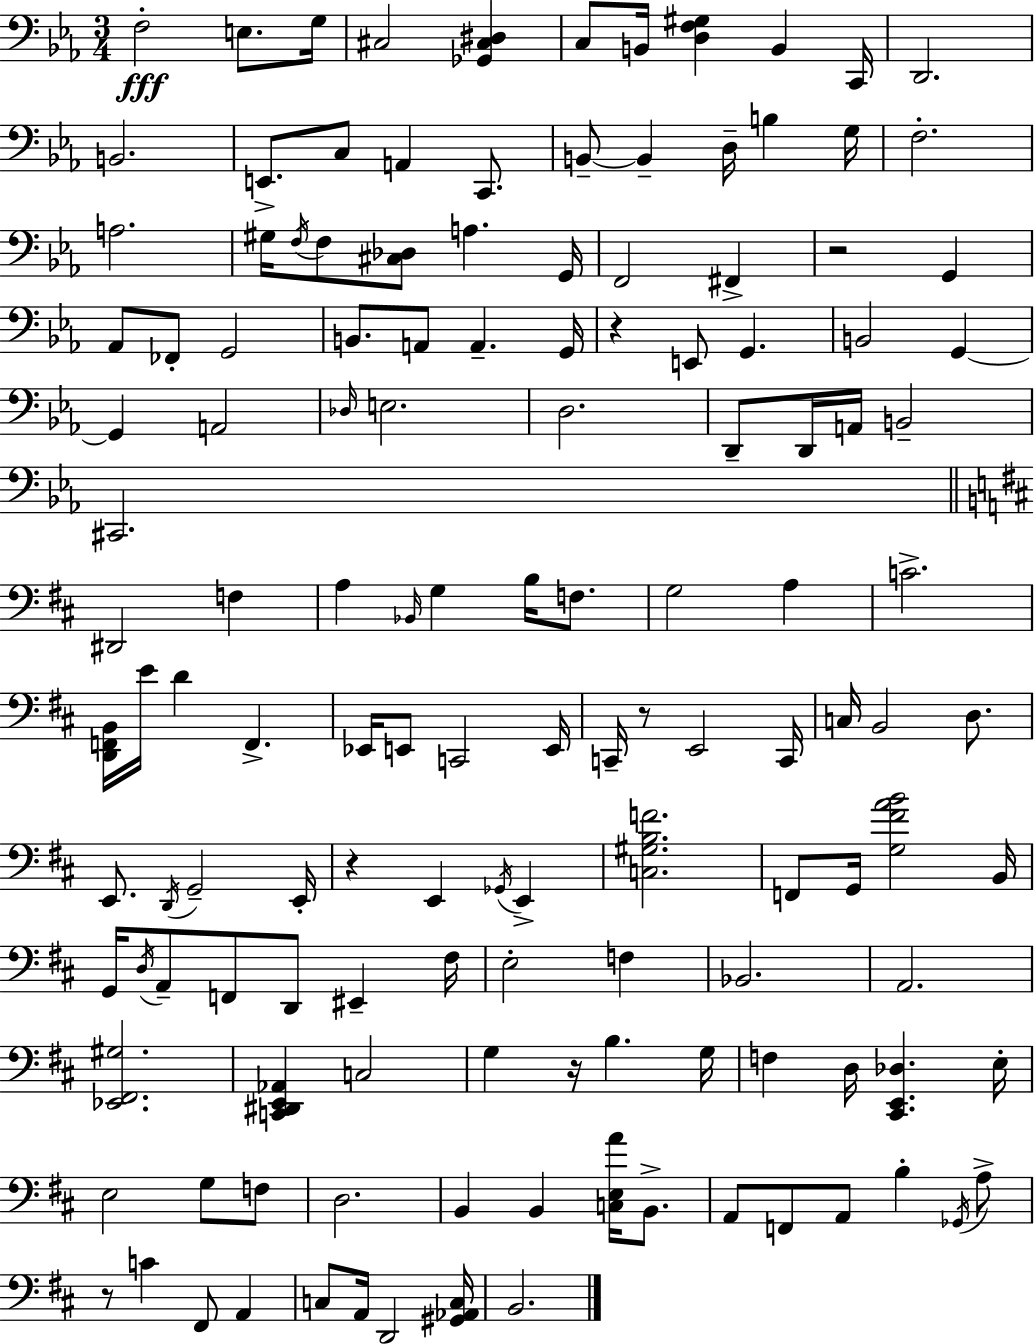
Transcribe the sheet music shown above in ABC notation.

X:1
T:
M:3/4
L:1/8
K:Eb clef=bass
!fff!.F,4 =E,3/2 G,/2 | ^C,4 [_G,,^C,^D,]2 | C, =B,,/2 [D,F,^G,]2 =B,,2 C,,/2 | D,,6 |
=B,,6 | !accent!=E,,3/2 C, =A,,2 C,,3/2 | !tenuto!=B,,- !tenuto!=B,,2 !tenuto!D,/2 =B,2 G,/2 | .F,6 |
=A,6 | ^G,/2 {/F,/2} F, [^C,_D,] =A,3 =G,,/2 | F,,4 !accent!^F,,2 | z4 G,,2 |
A,, ._F,, G,,4 | =B,,3/2 =A,, !tenuto!=A,,3 G,,/2 | z2 =E,, G,,3 | =B,,4 G,,2- |
G,,2 =A,,4 | {_D,/2} =E,6 | D,6 | !tenuto!D,, D,,/2 =A,,/2 !tenuto!=B,,4 |
^C,,6 ||
K:D clef=bass
^D,,4 =F,2 | A,2 {_B,,/2} G,2 =B,/2 =F,3/2 | G,4 A,2 | !accent!=C6 |
[D,,=F,,B,,]/2 E/2 D2 !accent!=F,,3 | _E,,/2 =E,, =C,,4 =E,,/2 | !tenuto!=C,,/2 z E,,4 =C,,/2 | =C,/2 B,,4 D,3/2 |
E,,3/2 {/D,,/2} !tenuto!G,,4 .E,,/2 | z2 E,,2 {/_G,,/2} !accent!E,,2 | [=C,^G,B,=F]6 | =F,, G,,/2 [G,^FAB]4 B,,/2 |
G,,/2 {/D,/2} !tenuto!A,, =F,, D,, !tenuto!^E,,2 ^F,/2 | .E,4 =F,2 | _B,,6 | A,,6 |
[_E,,F,,^G,]6 | [=C,,^D,,E,,_A,,]2 =C,4 | G,2 z/2 B,3 G,/2 | =F,2 D,/2 [C,,E,,_D,]3 .E,/2 |
E,4 G, =F, | D,6 | B,,2 B,,2 [=C,E,A]/2 !accent!B,,3/2 | A,, =F,, A,, .B,2 {/_G,,/2} !accent!A, |
z =C2 F,, A,,2 | =C, A,,/2 D,,4 [^G,,_A,,=C,]/2 | B,,6 |]